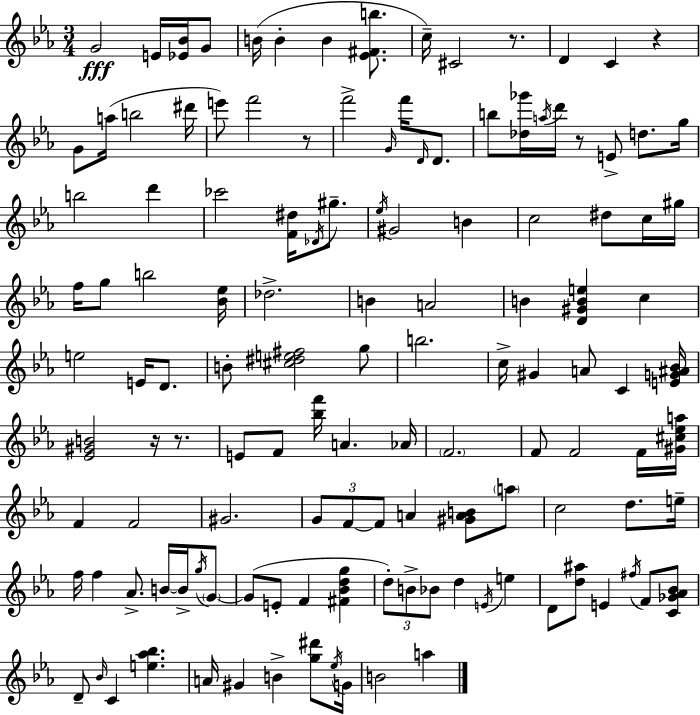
{
  \clef treble
  \numericTimeSignature
  \time 3/4
  \key ees \major
  g'2\fff e'16 <ees' bes'>16 g'8 | b'16( b'4-. b'4 <ees' fis' b''>8. | c''16--) cis'2 r8. | d'4 c'4 r4 | \break g'8 a''16( b''2 dis'''16 | e'''8) f'''2 r8 | f'''2-> \grace { g'16 } f'''16 \grace { d'16 } d'8. | b''8 <des'' ges'''>16 \acciaccatura { a''16 } d'''16 r8 e'8-> d''8. g''16 | \break b''2 d'''4 | ces'''2 <f' dis''>16 \acciaccatura { des'16 } gis''8.-- | \acciaccatura { ees''16 } gis'2 b'4 | c''2 dis''8 c''16 gis''16 | \break f''16 g''8 b''2 <bes' ees''>16 | des''2.-> | b'4 a'2 | b'4 <d' gis' b' e''>4 c''4 | \break e''2 e'16 d'8. | b'8-. <cis'' dis'' e'' fis''>2 g''8 | b''2. | c''16-> gis'4 a'8 c'4 <e' g' ais' bes'>16 | \break <ees' gis' b'>2 r16 r8. | e'8 f'8 <bes'' f'''>16 a'4. aes'16 | \parenthesize f'2. | f'8 f'2 f'16 <gis' cis'' ees'' a''>16 | \break f'4 f'2 | gis'2. | \tuplet 3/2 { g'8 f'8~ f'8 } a'4 <gis' a' b'>8 \parenthesize a''8 | c''2 d''8. e''16-- | \break f''16 f''4 aes'8.-> b'16~ b'16-> \acciaccatura { g''16 } \parenthesize g'8~ | g'8( e'8-. f'4 <fis' bes' d'' g''>4 | \tuplet 3/2 { d''8-.) b'8-> bes'8 } d''4 \acciaccatura { e'16 } e''4 | d'8 <d'' ais''>8 e'4 \acciaccatura { fis''16 } f'8 <c' ges' aes' bes'>8 | \break d'8-- \grace { bes'16 } c'4 <e'' aes'' bes''>4. | a'16 gis'4 b'4-> <g'' dis'''>8 \acciaccatura { ees''16 } g'16 | b'2 a''4 | \bar "|."
}